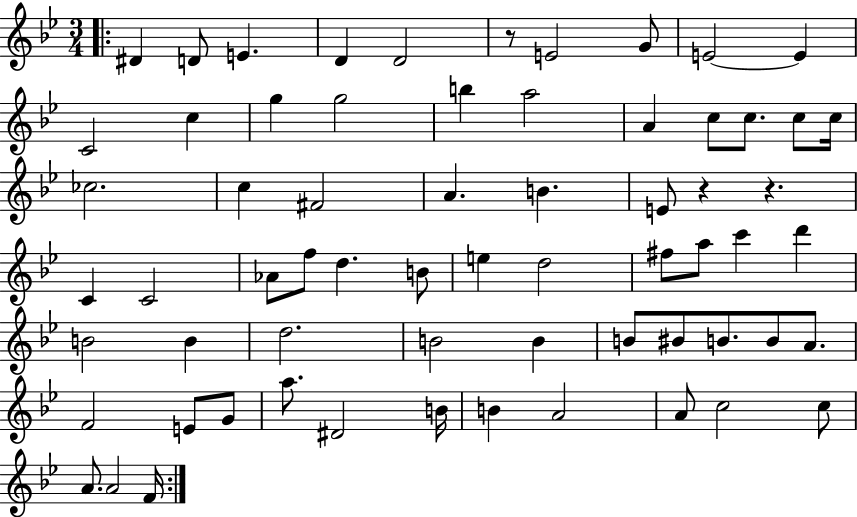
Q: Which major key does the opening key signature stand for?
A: Bb major